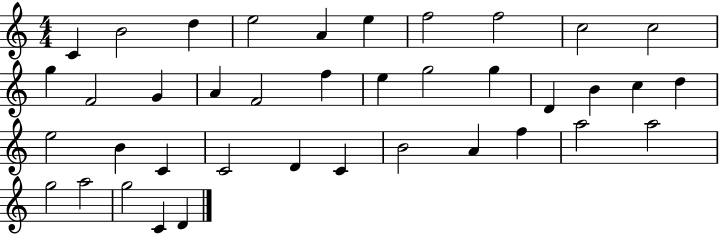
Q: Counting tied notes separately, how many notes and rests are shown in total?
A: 39